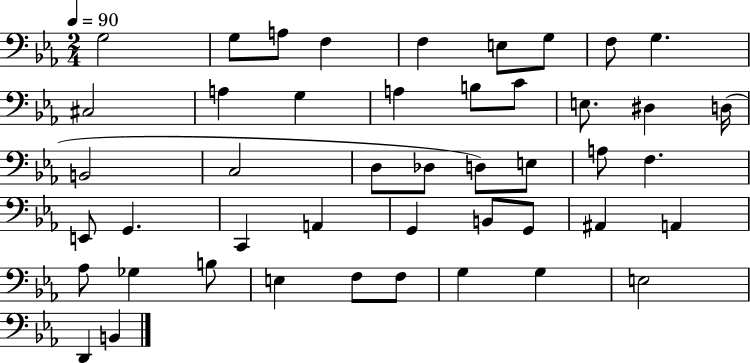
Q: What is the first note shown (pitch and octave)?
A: G3